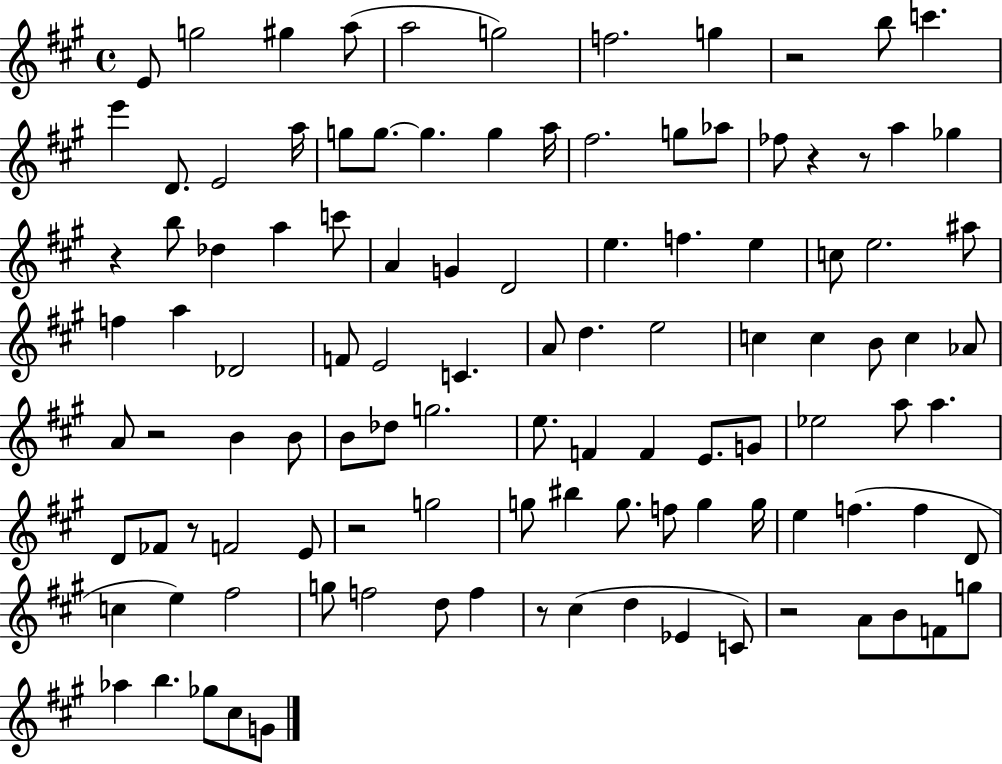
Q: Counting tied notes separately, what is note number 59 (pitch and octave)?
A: E5